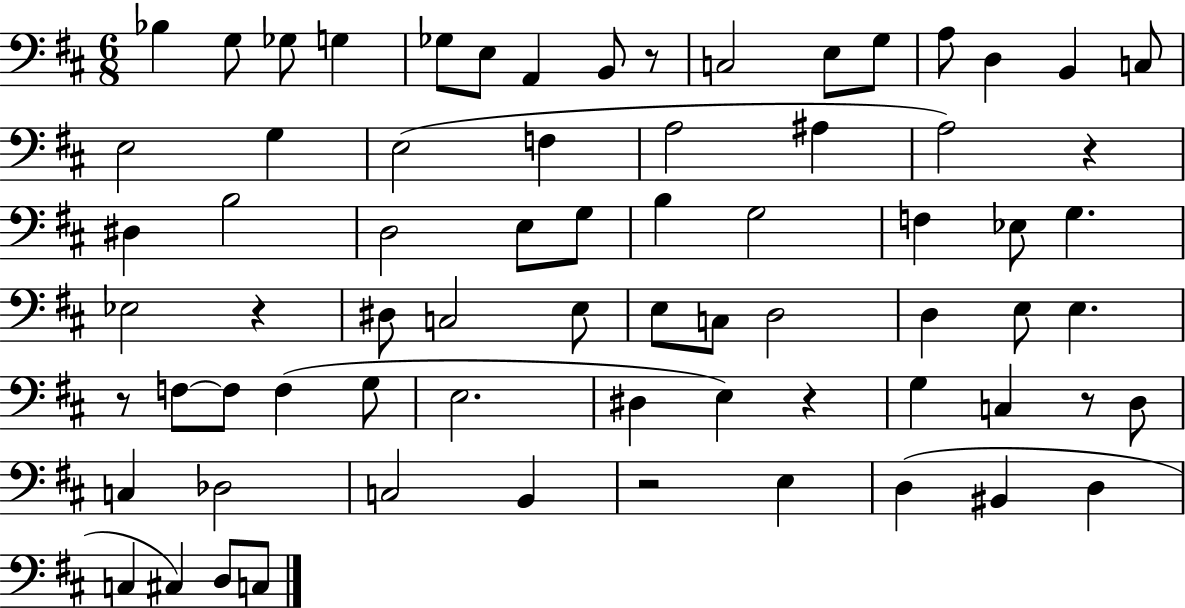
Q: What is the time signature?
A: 6/8